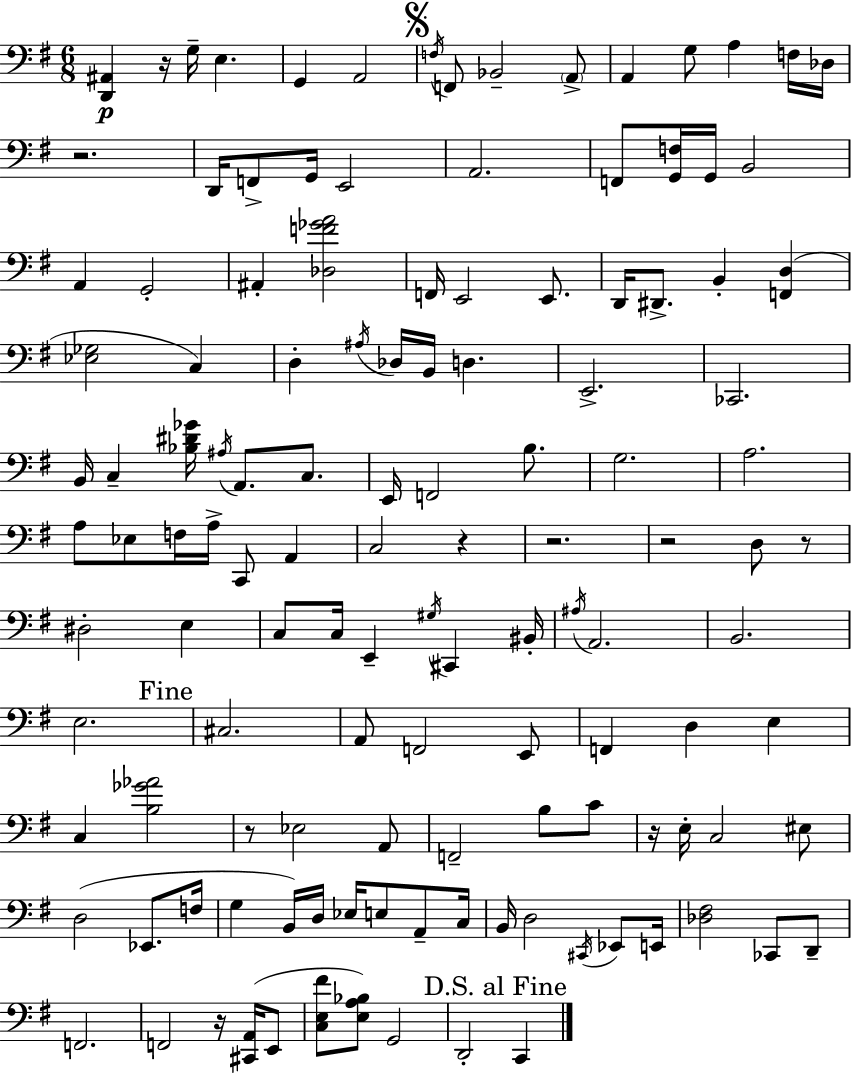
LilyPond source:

{
  \clef bass
  \numericTimeSignature
  \time 6/8
  \key g \major
  <d, ais,>4\p r16 g16-- e4. | g,4 a,2 | \mark \markup { \musicglyph "scripts.segno" } \acciaccatura { f16 } f,8 bes,2-- \parenthesize a,8-> | a,4 g8 a4 f16 des16 | \break r2. | d,16 f,8-> g,16 e,2 | a,2. | f,8 <g, f>16 g,16 b,2 | \break a,4 g,2-. | ais,4-. <des f' ges' a'>2 | f,16 e,2 e,8. | d,16 dis,8.-> b,4-. <f, d>4( | \break <ees ges>2 c4) | d4-. \acciaccatura { ais16 } des16 b,16 d4. | e,2.-> | ces,2. | \break b,16 c4-- <bes dis' ges'>16 \acciaccatura { ais16 } a,8. c8. | e,16 f,2 b8. | g2. | a2. | \break a8 ees8 f16 a16-> c,8 a,4 | c2 r4 | r2. | r2 d8 r8 | \break dis2-. e4 | c8 c16 e,4-- \acciaccatura { gis16 } cis,4 bis,16-. | \acciaccatura { ais16 } a,2. | b,2. | \break e2. | \once \override Score.RehearsalMark.break-visibility = #begin-of-line-invisible \once \override Score.RehearsalMark.self-alignment-X = #RIGHT \mark "Fine" cis2. | a,8 f,2 e,8 | f,4 d4 e4 | \break c4 <b ges' aes'>2 | r8 ees2 a,8 | f,2-- b8 c'8 | r16 e16-. c2 eis8 | \break d2( ees,8. f16 | g4 b,16) d16 ees16 e8 a,8-- c16 | b,16 d2 \acciaccatura { cis,16 } ees,8 e,16 | <des fis>2 ces,8 d,8-- | \break f,2. | f,2 r16 <cis, a,>16( e,8 | <c e fis'>8 <e a bes>8) g,2 | d,2-. c,4 | \break \once \override Score.RehearsalMark.break-visibility = #begin-of-line-invisible \once \override Score.RehearsalMark.self-alignment-X = #RIGHT \mark "D.S. al Fine" \bar "|."
}